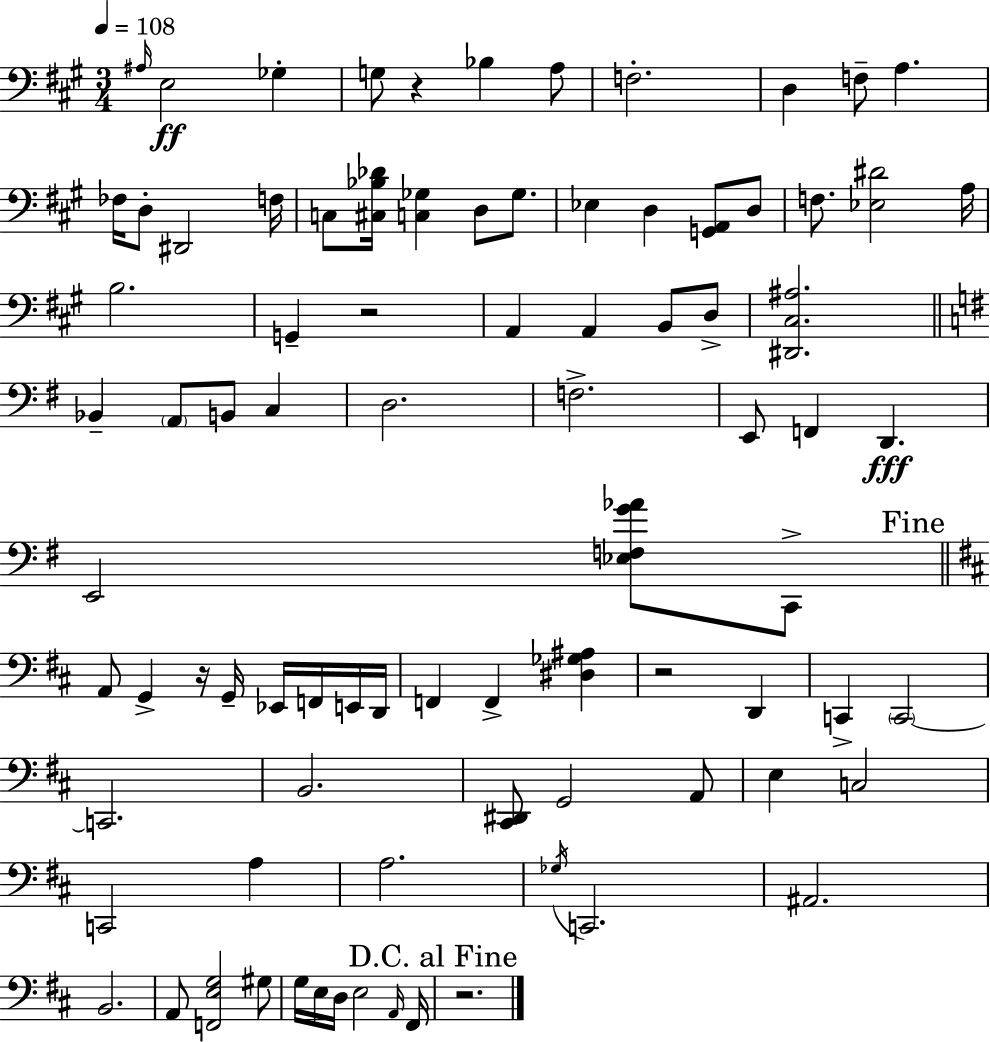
{
  \clef bass
  \numericTimeSignature
  \time 3/4
  \key a \major
  \tempo 4 = 108
  \grace { ais16 }\ff e2 ges4-. | g8 r4 bes4 a8 | f2.-. | d4 f8-- a4. | \break fes16 d8-. dis,2 f16 | c8 <cis bes des'>16 <c ges>4 d8 ges8. | ees4 d4 <g, a,>8 d8 | f8. <ees dis'>2 a16 | \break b2. | g,4-- r2 | a,4 a,4 b,8 d8-> | <dis, cis ais>2. | \break \bar "||" \break \key g \major bes,4-- \parenthesize a,8 b,8 c4 | d2. | f2.-> | e,8 f,4 d,4.\fff | \break e,2 <ees f g' aes'>8 c,8-> | \once \override Score.RehearsalMark.break-visibility = #begin-of-line-invisible \once \override Score.RehearsalMark.self-alignment-X = #RIGHT \mark "Fine" \bar "||" \break \key d \major a,8 g,4-> r16 g,16-- ees,16 f,16 e,16 d,16 | f,4 f,4-> <dis ges ais>4 | r2 d,4 | c,4-> \parenthesize c,2~ | \break c,2. | b,2. | <cis, dis,>8 g,2 a,8 | e4 c2 | \break c,2 a4 | a2. | \acciaccatura { ges16 } c,2. | ais,2. | \break b,2. | a,8 <f, e g>2 gis8 | g16 e16 d16 e2 \grace { a,16 } fis,16 | r2. | \break \once \override Score.RehearsalMark.break-visibility = #begin-of-line-invisible \once \override Score.RehearsalMark.self-alignment-X = #RIGHT \mark "D.C. al Fine" \bar "|."
}